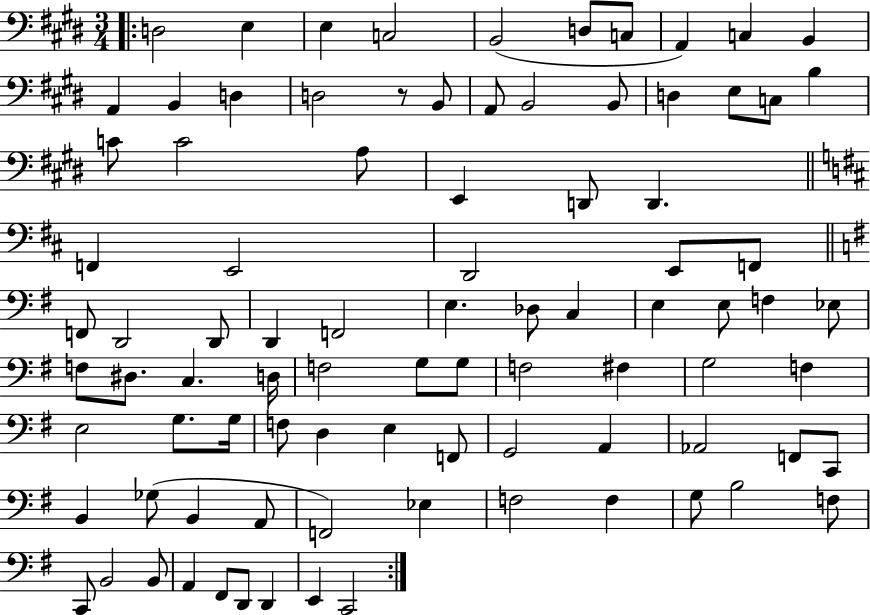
{
  \clef bass
  \numericTimeSignature
  \time 3/4
  \key e \major
  \repeat volta 2 { \bar ".|:" d2 e4 | e4 c2 | b,2( d8 c8 | a,4) c4 b,4 | \break a,4 b,4 d4 | d2 r8 b,8 | a,8 b,2 b,8 | d4 e8 c8 b4 | \break c'8 c'2 a8 | e,4 d,8 d,4. | \bar "||" \break \key d \major f,4 e,2 | d,2 e,8 f,8 | \bar "||" \break \key g \major f,8 d,2 d,8 | d,4 f,2 | e4. des8 c4 | e4 e8 f4 ees8 | \break f8 dis8. c4. d16 | f2 g8 g8 | f2 fis4 | g2 f4 | \break e2 g8. g16 | f8 d4 e4 f,8 | g,2 a,4 | aes,2 f,8 c,8 | \break b,4 ges8( b,4 a,8 | f,2) ees4 | f2 f4 | g8 b2 f8 | \break c,8 b,2 b,8 | a,4 fis,8 d,8 d,4 | e,4 c,2 | }
}